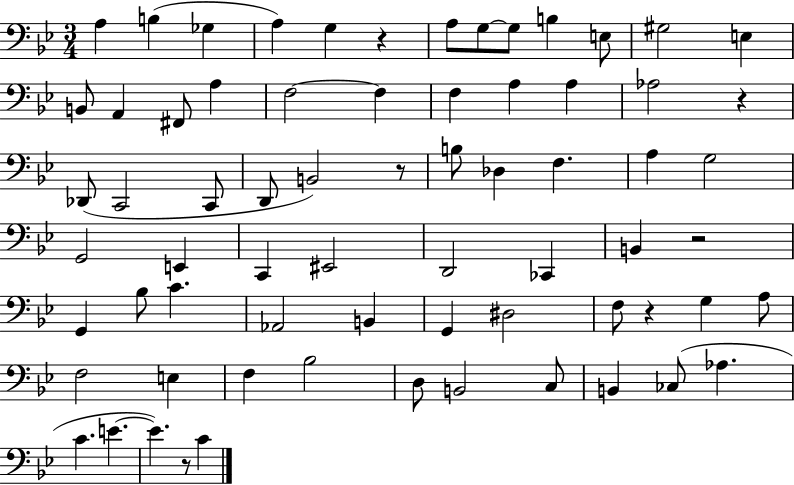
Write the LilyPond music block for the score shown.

{
  \clef bass
  \numericTimeSignature
  \time 3/4
  \key bes \major
  a4 b4( ges4 | a4) g4 r4 | a8 g8~ g8 b4 e8 | gis2 e4 | \break b,8 a,4 fis,8 a4 | f2~ f4 | f4 a4 a4 | aes2 r4 | \break des,8( c,2 c,8 | d,8 b,2) r8 | b8 des4 f4. | a4 g2 | \break g,2 e,4 | c,4 eis,2 | d,2 ces,4 | b,4 r2 | \break g,4 bes8 c'4. | aes,2 b,4 | g,4 dis2 | f8 r4 g4 a8 | \break f2 e4 | f4 bes2 | d8 b,2 c8 | b,4 ces8( aes4. | \break c'4. e'4.~ | e'4.) r8 c'4 | \bar "|."
}